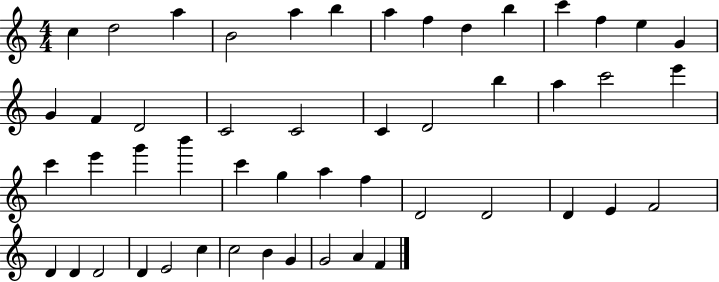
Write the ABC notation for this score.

X:1
T:
M:4/4
L:1/8
K:C
c2 d4 a2 | B4 a2 b2 | a2 f2 d2 b2 | c'2 f2 e2 G2 |
G2 F2 D4 | C4 C4 | C2 D4 b2 | a2 c'4 e'2 |
c'2 e'2 g'2 b'2 | c'2 g2 a2 f2 | D4 D4 | D2 E2 F4 |
D2 D2 D4 | D2 E4 c2 | c4 B2 G2 | G4 A2 F2 |]